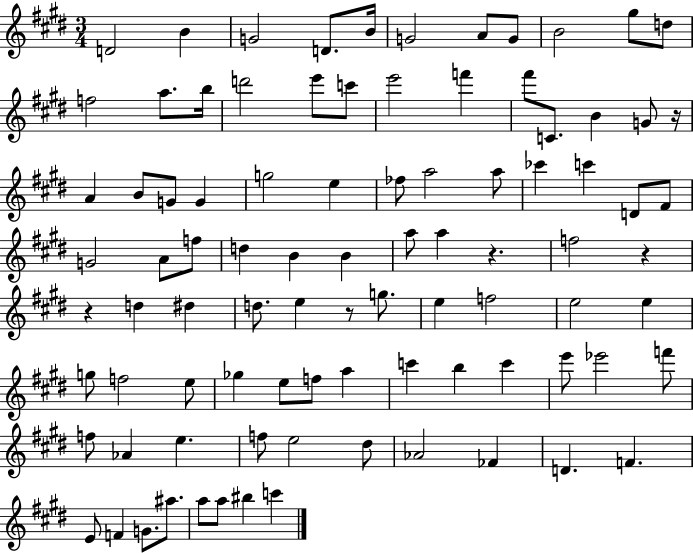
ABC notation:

X:1
T:
M:3/4
L:1/8
K:E
=D4 B2 | =G4 =D3/2 B/2 | =G4 A =G | B4 g =d |
=f4 a3/2 b/2 | =d'4 e' =c' | e'4 =f'2 | f' =C3/2 B2 =G z/2 |
A2 B =G =G2 | =g4 e2 | _f a4 a | _c'2 =c'2 =D F |
=G4 A =f | =d2 B2 B2 | a a2 z3 | =f4 z2 |
z2 =d2 ^d2 | =d3/2 e2 z =g3/2 | e2 =f4 | e4 e2 |
=g =f4 e | _g2 e =f a2 | =c'2 b2 =c'2 | e' _e'4 =f' |
=f _A2 e3 | =f e4 d | _A4 _F2 | =D3 =F3 |
E =F2 =G3/2 ^a3/2 | a a ^b2 =c'2 |]